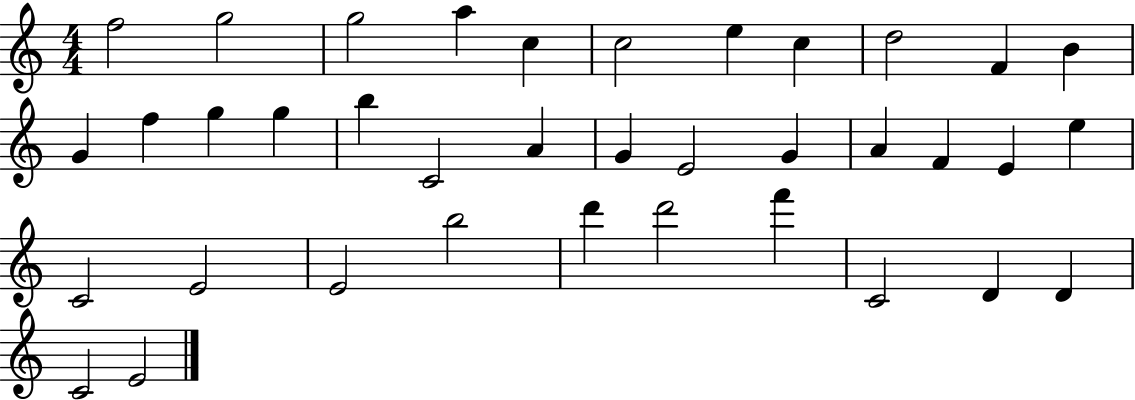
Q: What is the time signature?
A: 4/4